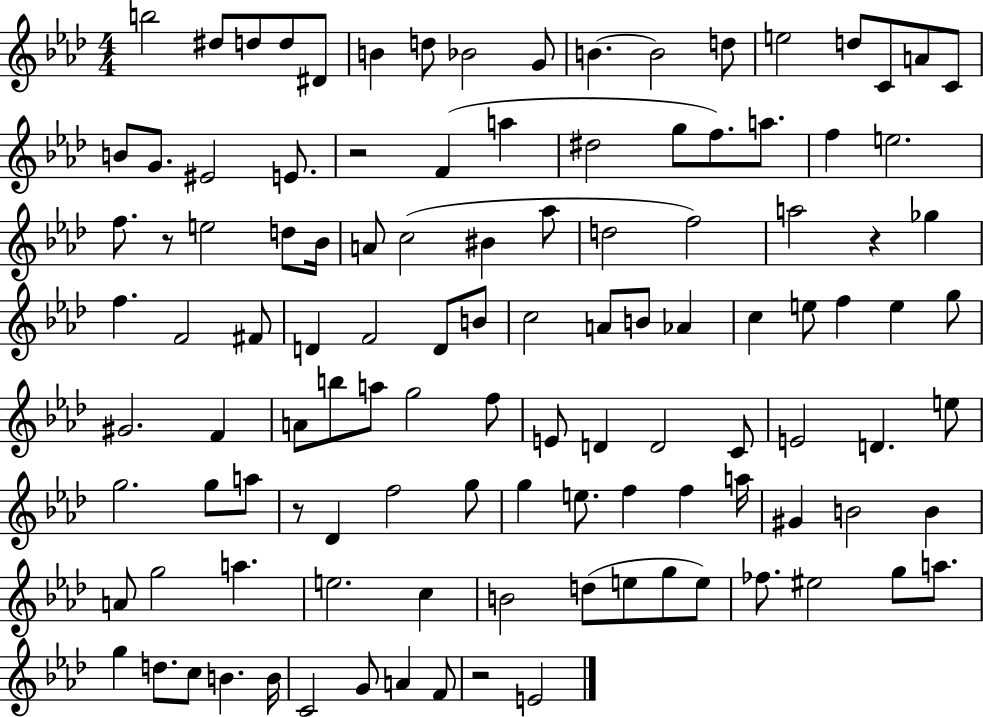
{
  \clef treble
  \numericTimeSignature
  \time 4/4
  \key aes \major
  b''2 dis''8 d''8 d''8 dis'8 | b'4 d''8 bes'2 g'8 | b'4.~ b'2 d''8 | e''2 d''8 c'8 a'8 c'8 | \break b'8 g'8. eis'2 e'8. | r2 f'4( a''4 | dis''2 g''8 f''8.) a''8. | f''4 e''2. | \break f''8. r8 e''2 d''8 bes'16 | a'8 c''2( bis'4 aes''8 | d''2 f''2) | a''2 r4 ges''4 | \break f''4. f'2 fis'8 | d'4 f'2 d'8 b'8 | c''2 a'8 b'8 aes'4 | c''4 e''8 f''4 e''4 g''8 | \break gis'2. f'4 | a'8 b''8 a''8 g''2 f''8 | e'8 d'4 d'2 c'8 | e'2 d'4. e''8 | \break g''2. g''8 a''8 | r8 des'4 f''2 g''8 | g''4 e''8. f''4 f''4 a''16 | gis'4 b'2 b'4 | \break a'8 g''2 a''4. | e''2. c''4 | b'2 d''8( e''8 g''8 e''8) | fes''8. eis''2 g''8 a''8. | \break g''4 d''8. c''8 b'4. b'16 | c'2 g'8 a'4 f'8 | r2 e'2 | \bar "|."
}